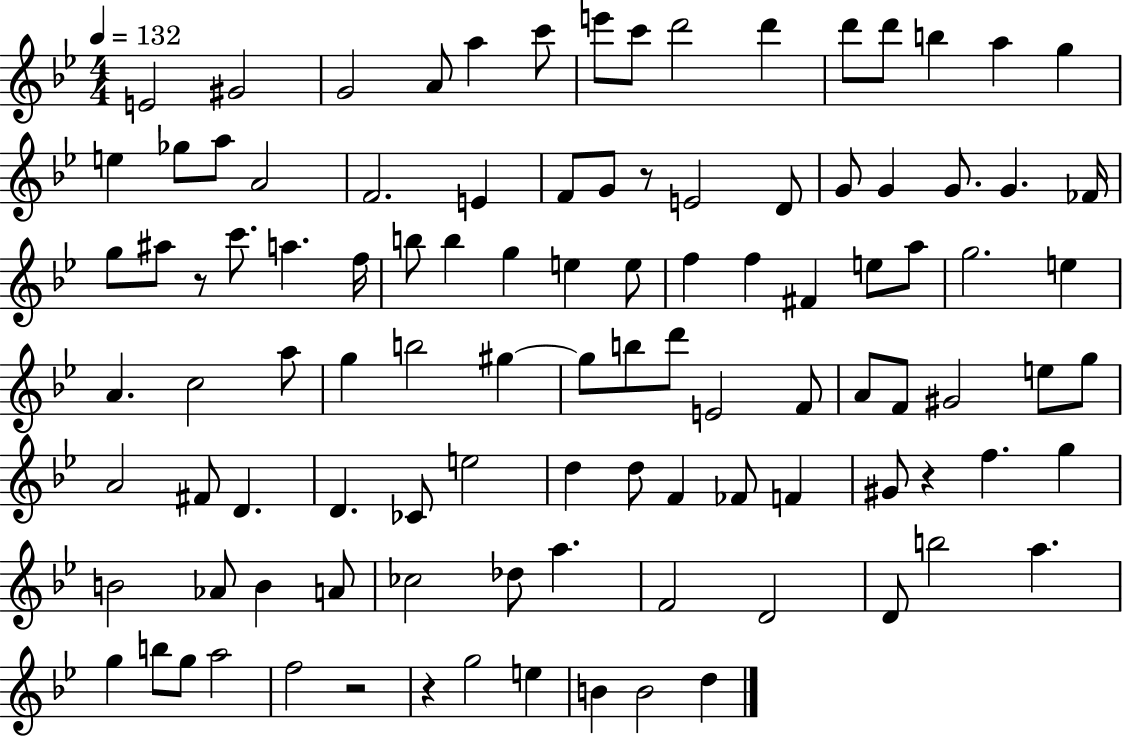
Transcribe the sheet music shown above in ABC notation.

X:1
T:
M:4/4
L:1/8
Q:1/4=132
K:Bb
=E4 ^G4 | G4 A a2 c' | =e' c' d'4 d'2 | d' d' =b2 a2 g2 |
=e2 _g a A4 | F6 =E2 | F G z =E4 D | G G2 G3/2 G3 _F/2 |
g ^a z c'3/2 =a3 f/2 | =b =b2 g2 =e2 =e | f2 f2 ^F2 =e a | g6 =e2 |
A3 c4 a | g2 =b4 ^g2- | ^g =b d' =E4 F | A F ^G4 =e =g |
A4 ^F D3 | D3 _C =e4 | d2 d F2 _F =F2 | ^G z2 f3 =g2 |
=B4 _A =B2 =A | _c4 _d a3 | F4 D4 | D =b4 a3 |
g2 =b g a4 | f4 z4 | z2 g4 =e2 | =B2 =B4 d2 |]